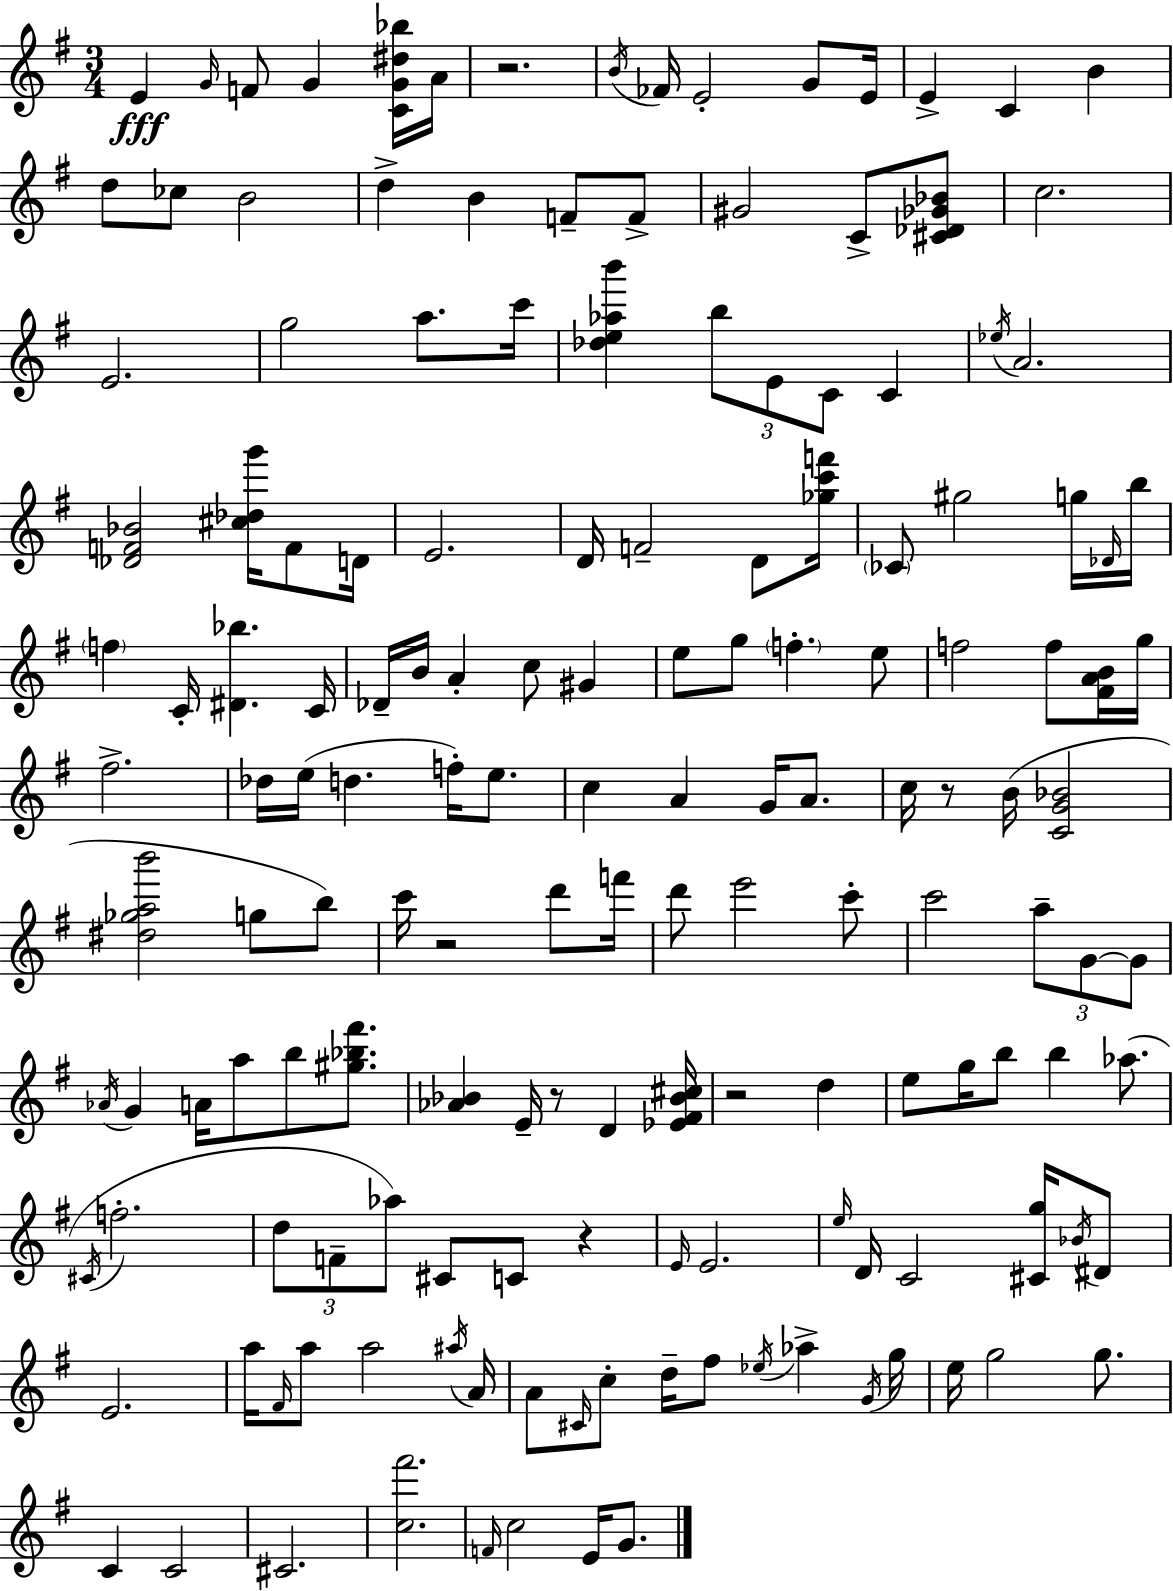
{
  \clef treble
  \numericTimeSignature
  \time 3/4
  \key g \major
  e'4\fff \grace { g'16 } f'8 g'4 <c' g' dis'' bes''>16 a'16 | r2. | \acciaccatura { b'16 } fes'16 e'2-. g'8 e'16 | e'4-> c'4 b'4 | \break d''8 ces''8 b'2 | d''4-> b'4 f'8-- f'8-> | gis'2 c'8-> <cis' des' ges' bes'>8 | c''2. | \break e'2. | g''2 a''8. c'''16 | <des'' e'' aes'' b'''>4 \tuplet 3/2 { b''8 e'8 c'8 } c'4 | \acciaccatura { ees''16 } a'2. | \break <des' f' bes'>2 <cis'' des'' g'''>16 f'8 d'16 | e'2. | d'16 f'2-- d'8 <ges'' c''' f'''>16 | \parenthesize ces'8 gis''2 g''16 \grace { des'16 } b''16 | \break \parenthesize f''4 c'16-. <dis' bes''>4. c'16 | des'16-- b'16 a'4-. c''8 gis'4 | e''8 g''8 \parenthesize f''4.-. e''8 | f''2 f''8 <fis' a' b'>16 g''16 | \break fis''2.-> | des''16 e''16( d''4. f''16-.) e''8. | c''4 a'4 g'16 a'8. | c''16 r8 b'16( <c' g' bes'>2 | \break <dis'' ges'' a'' b'''>2 g''8 b''8) | c'''16 r2 d'''8 f'''16 | d'''8 e'''2 c'''8-. | c'''2 \tuplet 3/2 { a''8-- g'8~ g'8 } | \break \acciaccatura { aes'16 } g'4 a'16 a''8 b''8 <gis'' bes'' fis'''>8. | <aes' bes'>4 e'16-- r8 d'4 <ees' fis' bes' cis''>16 | r2 d''4 | e''8 g''16 b''8 b''4 aes''8.( | \break \acciaccatura { cis'16 } f''2.-. | \tuplet 3/2 { d''8 f'8-- aes''8) } cis'8 c'8 r4 | \grace { e'16 } e'2. | \grace { e''16 } d'16 c'2 <cis' g''>16 \acciaccatura { bes'16 } dis'8 | \break e'2. | a''16 \grace { fis'16 } a''8 a''2 \acciaccatura { ais''16 } a'16 | a'8 \grace { cis'16 } c''8-. d''16-- fis''8 \acciaccatura { ees''16 } aes''4-> \acciaccatura { g'16 } g''16 | e''16 g''2 g''8. | \break c'4 c'2 | cis'2. | <c'' fis'''>2. | \grace { f'16 } c''2 e'16 g'8. | \break \bar "|."
}